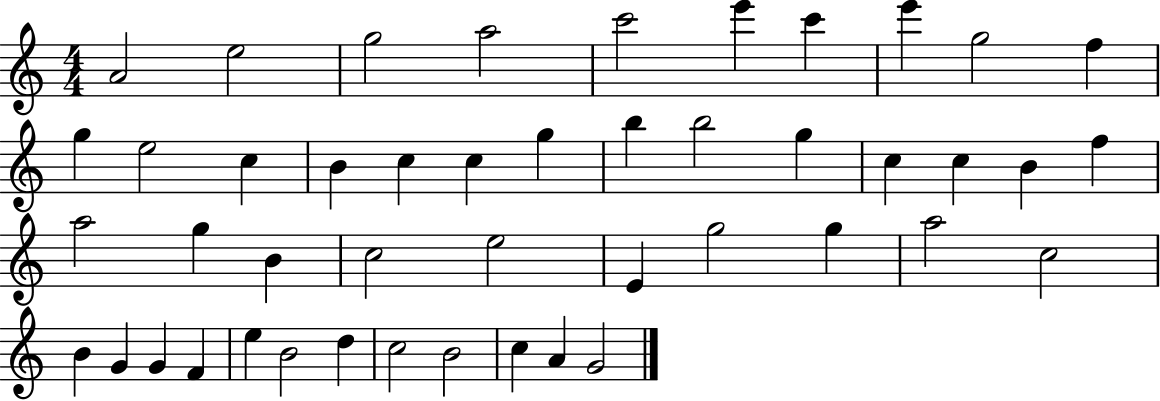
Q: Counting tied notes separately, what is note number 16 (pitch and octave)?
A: C5